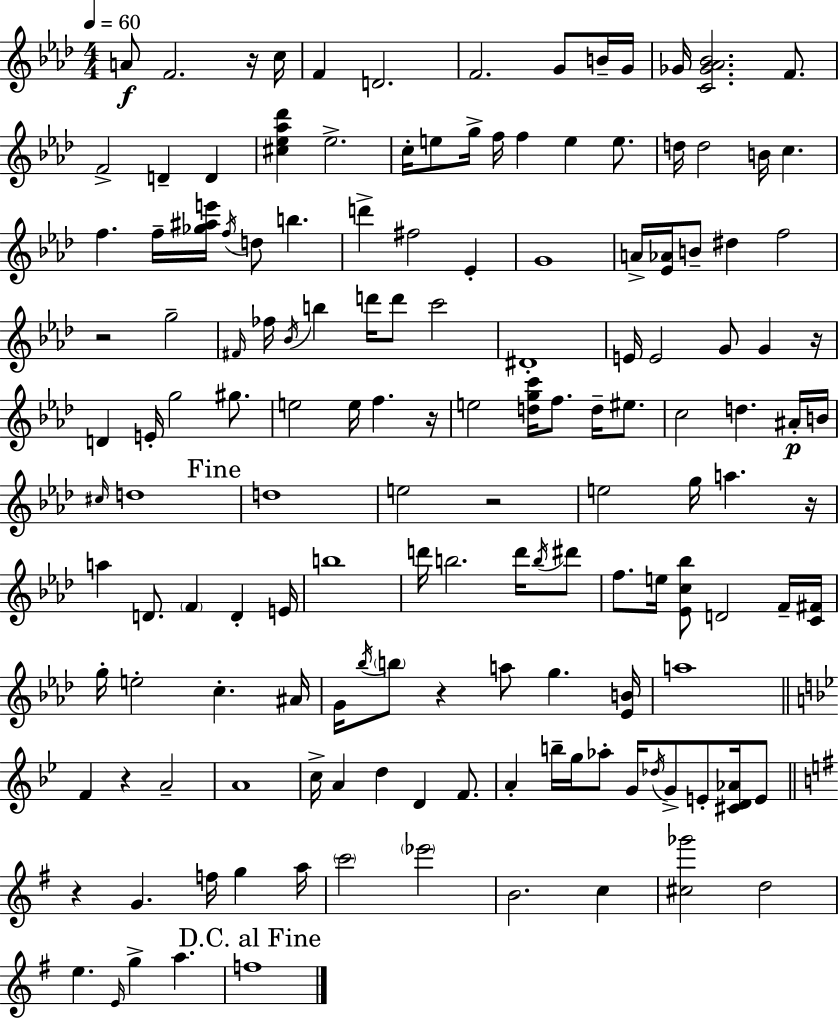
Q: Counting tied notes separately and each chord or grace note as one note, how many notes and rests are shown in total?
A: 149